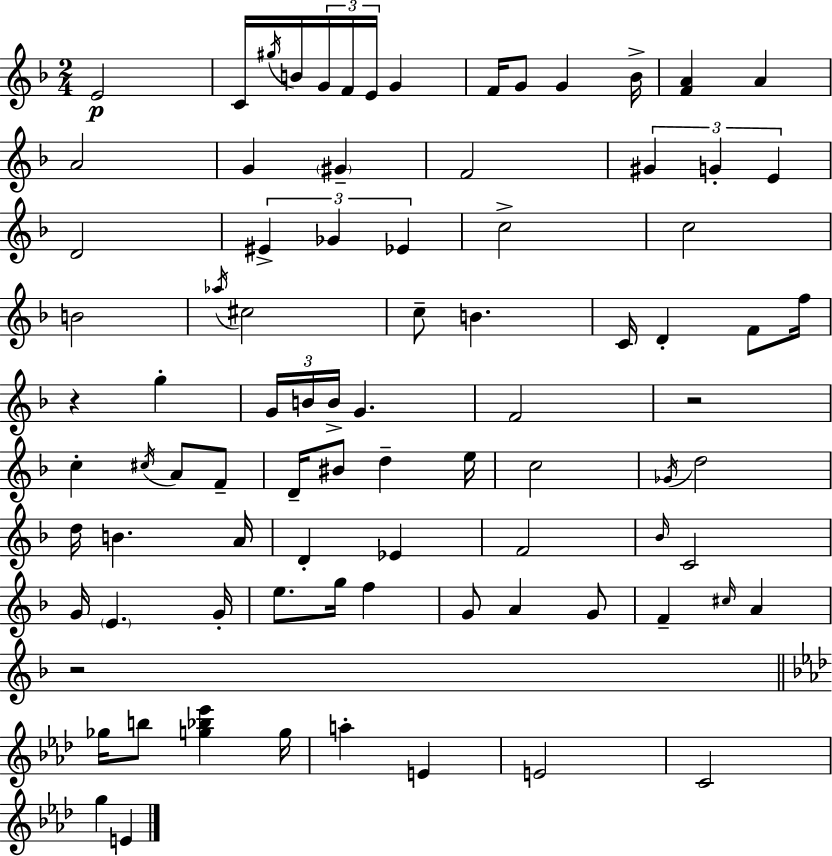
{
  \clef treble
  \numericTimeSignature
  \time 2/4
  \key f \major
  e'2\p | c'16 \acciaccatura { gis''16 } b'16 \tuplet 3/2 { g'16 f'16 e'16 } g'4 | f'16 g'8 g'4 bes'16-> | <f' a'>4 a'4 | \break a'2 | g'4 \parenthesize gis'4-- | f'2 | \tuplet 3/2 { gis'4 g'4-. e'4 } | \break d'2 | \tuplet 3/2 { eis'4-> ges'4 ees'4 } | c''2-> | c''2 | \break b'2 | \acciaccatura { aes''16 } cis''2 | c''8-- b'4. | c'16 d'4-. f'8 f''16 | \break r4 g''4-. | \tuplet 3/2 { g'16 b'16 b'16-> } g'4. | f'2 | r2 | \break c''4-. \acciaccatura { cis''16 } a'8 f'8-- | d'16-- bis'8 d''4-- e''16 | c''2 | \acciaccatura { ges'16 } d''2 | \break d''16 b'4. a'16 | d'4-. ees'4 | f'2 | \grace { bes'16 } c'2 | \break g'16 \parenthesize e'4. g'16-. | e''8. g''16 f''4 | g'8 a'4 g'8 | f'4-- \grace { cis''16 } a'4 | \break r2 | \bar "||" \break \key aes \major ges''16 b''8 <g'' bes'' ees'''>4 g''16 | a''4-. e'4 | e'2 | c'2 | \break g''4 e'4 | \bar "|."
}